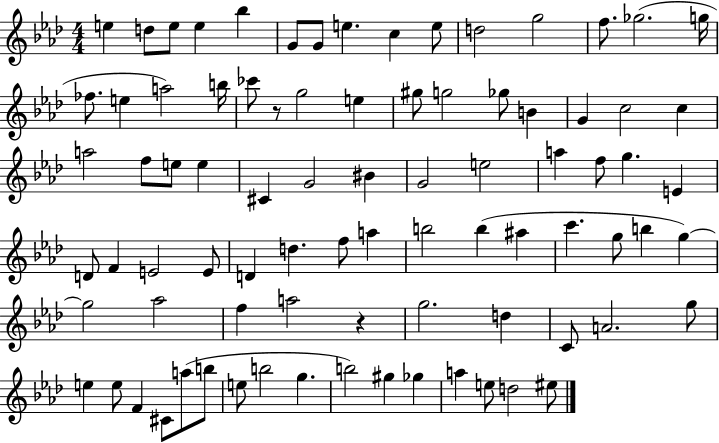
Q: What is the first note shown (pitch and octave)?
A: E5